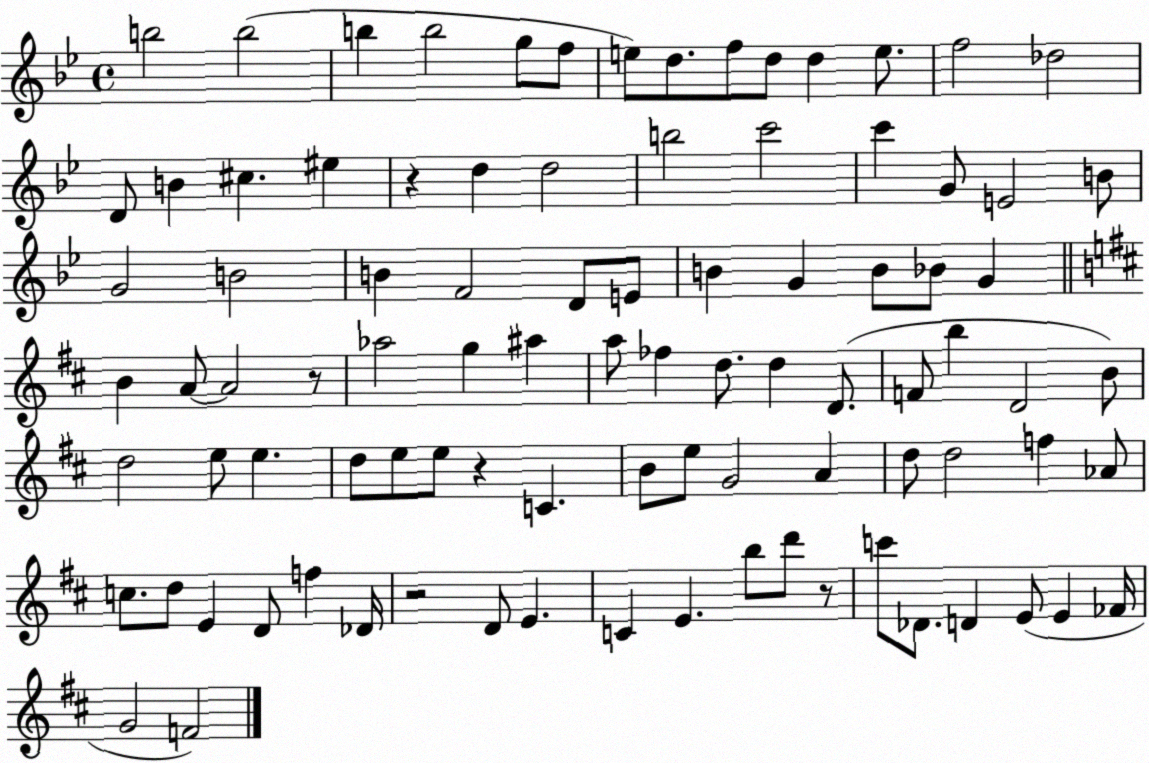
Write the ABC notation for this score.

X:1
T:
M:C
L:1/8
K:Bb
=b4 (=b4 | =b2 =b4 g f | =e) d3/2 f d d2 =e3/2 | f4 _d4 |
D =B2 ^c3 ^e2 | z2 d2 d4 | =b4 c'4 | c'2 G =E4 =B |
G4 =B4 | =B2 F4 D =E | =B2 G2 =B _B G2 ||
K:Bm
B2 A- A4 z | _a4 g2 ^a2 | a _f2 d3/2 d2 (D3/2 | =F b2 D4 B) |
d4 e e3 | d e e z2 =C3 | B e G4 A2 | d d4 =f2 _A |
=c3/2 d E2 D =f2 _D/2 | z4 D E3 | =C2 E3 b d' z | =c' _D3/2 =D2 (E E2 _F/2 |
G4 =F4) |]